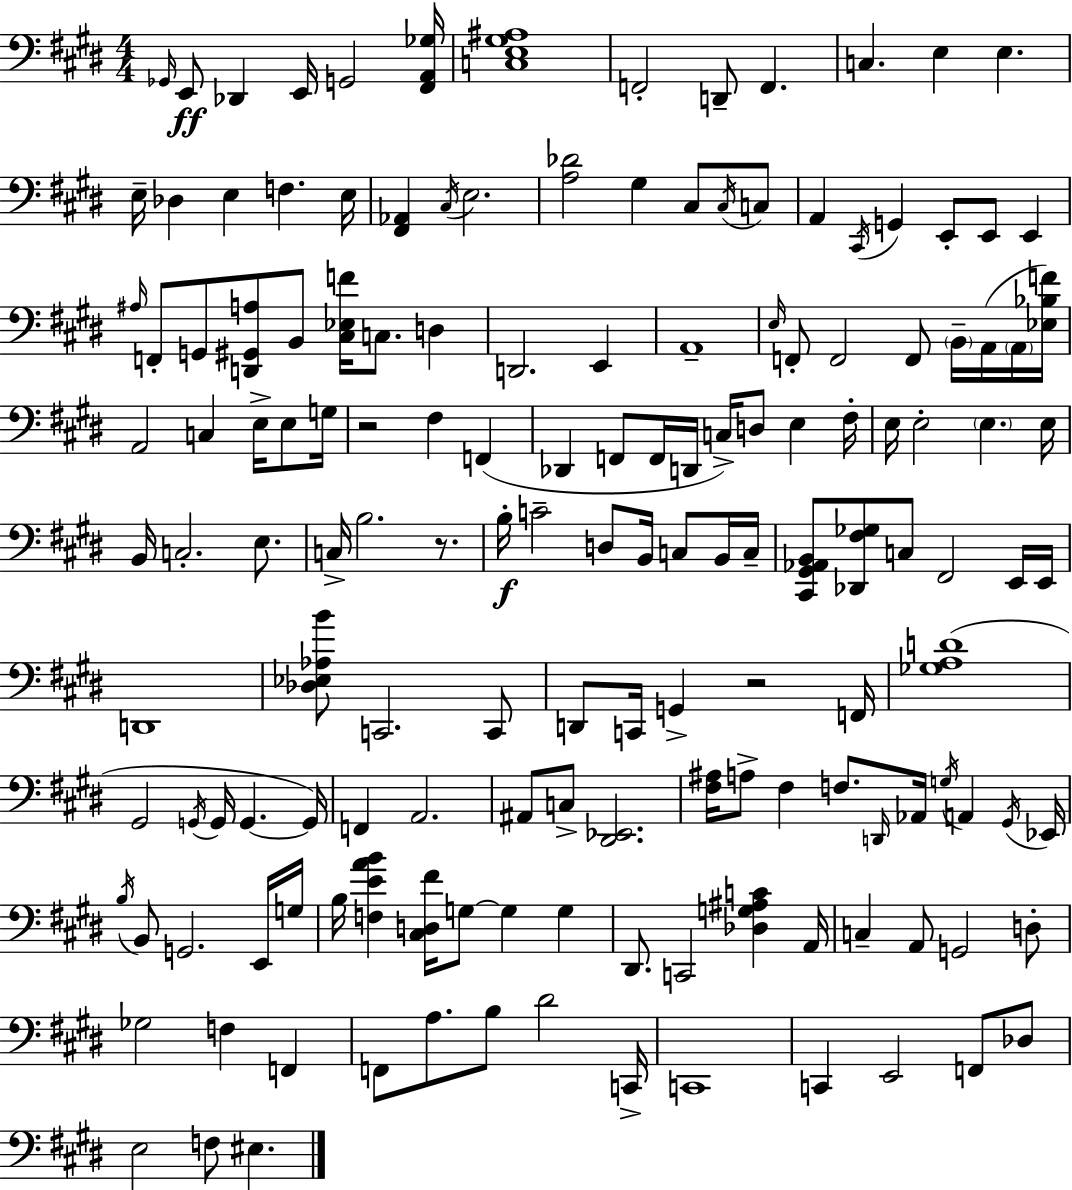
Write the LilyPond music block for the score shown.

{
  \clef bass
  \numericTimeSignature
  \time 4/4
  \key e \major
  \grace { ges,16 }\ff e,8 des,4 e,16 g,2 <fis, a, ges>16 | <c e gis ais>1 | f,2-. d,8-- f,4. | c4. e4 e4. | \break e16-- des4 e4 f4. e16 | <fis, aes,>4 \acciaccatura { cis16 } e2. | <a des'>2 gis4 cis8 \acciaccatura { cis16 } c8 | a,4 \acciaccatura { cis,16 } g,4 e,8-. e,8 e,4 | \break \grace { ais16 } f,8-. g,8 <d, gis, a>8 b,8 <cis ees f'>16 c8. d4 | d,2. e,4 | a,1-- | \grace { e16 } f,8-. f,2 f,8 \parenthesize b,16-- a,16( \parenthesize a,16 <ees bes f'>16) | \break a,2 c4 e16-> e8 g16 | r2 fis4 f,4( | des,4 f,8 f,16 d,16 c16->) d8 e4 fis16-. | e16 e2-. \parenthesize e4. e16 | \break b,16 c2.-. e8. | c16-> b2. r8. | b16-.\f c'2-- d8 b,16 c8 b,16 c16-- | <cis, gis, aes, b,>8 <des, fis ges>8 c8 fis,2 e,16 e,16 | \break d,1 | <des ees aes b'>8 c,2. c,8 | d,8 c,16 g,4-> r2 f,16 | <ges a d'>1( | \break gis,2 \acciaccatura { g,16 } g,16 g,4.~ g,16) | f,4 a,2. | ais,8 c8-> <dis, ees,>2. | <fis ais>16 a8-> fis4 f8. \grace { d,16 } aes,16 \acciaccatura { g16 } a,4 \acciaccatura { gis,16 } ees,16 | \break \acciaccatura { b16 } b,8 g,2. e,16 g16 | b16 <f e' a' b'>4 <cis d fis'>16 g8~ g4 g4 | dis,8. c,2 <des g ais c'>4 a,16 | c4-- a,8 g,2 d8-. | \break ges2 f4 f,4 | f,8 a8. b8 dis'2 c,16-> | c,1 | c,4 e,2 f,8 des8 | \break e2 f8 eis4. | \bar "|."
}